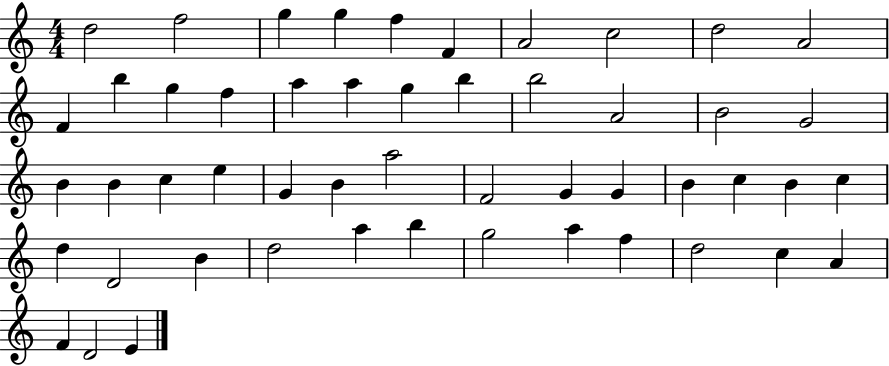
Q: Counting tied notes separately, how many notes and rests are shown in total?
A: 51